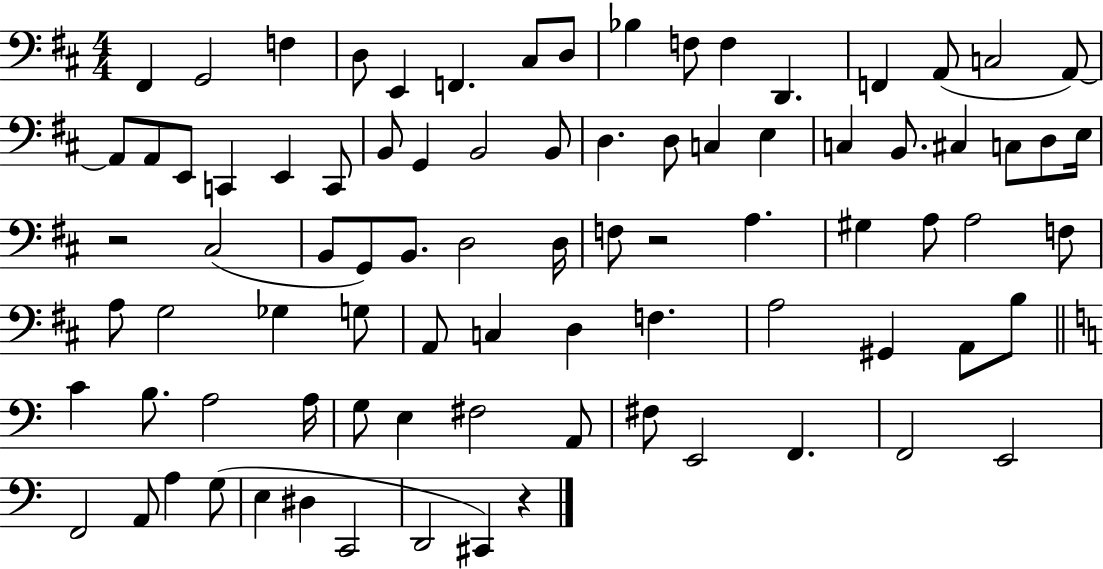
F#2/q G2/h F3/q D3/e E2/q F2/q. C#3/e D3/e Bb3/q F3/e F3/q D2/q. F2/q A2/e C3/h A2/e A2/e A2/e E2/e C2/q E2/q C2/e B2/e G2/q B2/h B2/e D3/q. D3/e C3/q E3/q C3/q B2/e. C#3/q C3/e D3/e E3/s R/h C#3/h B2/e G2/e B2/e. D3/h D3/s F3/e R/h A3/q. G#3/q A3/e A3/h F3/e A3/e G3/h Gb3/q G3/e A2/e C3/q D3/q F3/q. A3/h G#2/q A2/e B3/e C4/q B3/e. A3/h A3/s G3/e E3/q F#3/h A2/e F#3/e E2/h F2/q. F2/h E2/h F2/h A2/e A3/q G3/e E3/q D#3/q C2/h D2/h C#2/q R/q